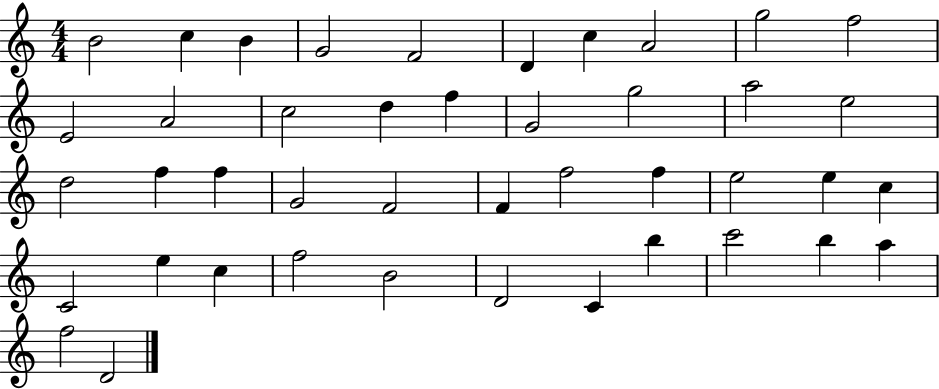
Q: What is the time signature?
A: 4/4